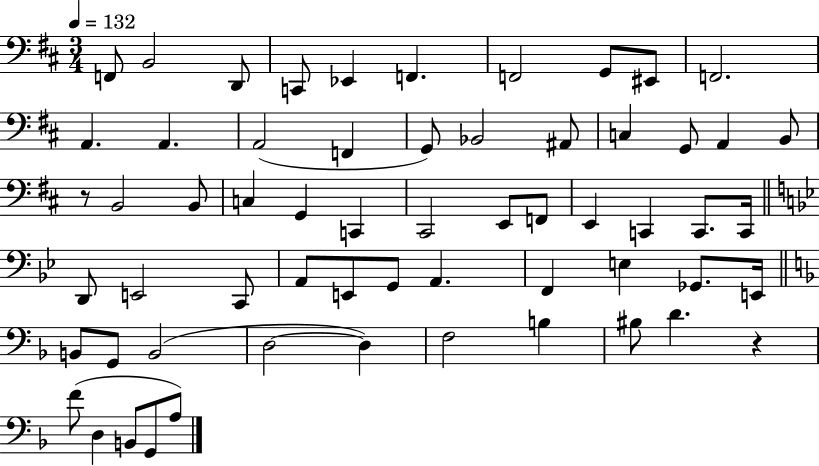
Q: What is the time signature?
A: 3/4